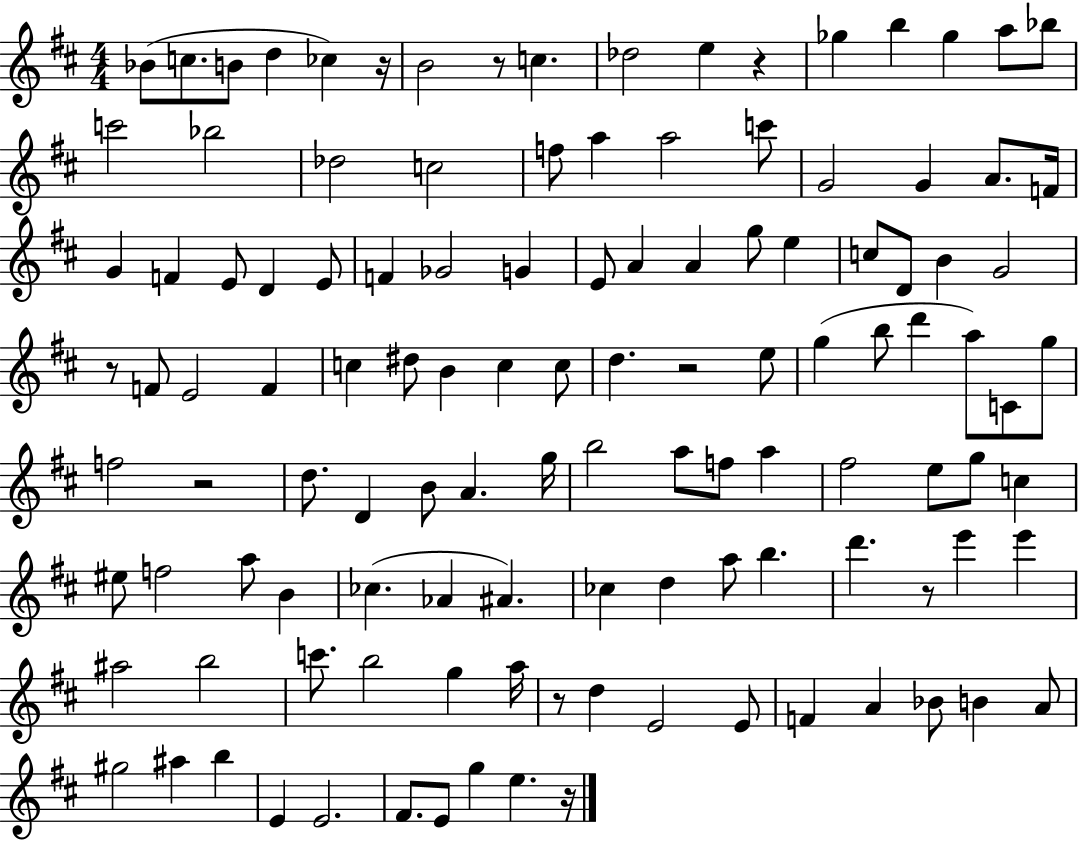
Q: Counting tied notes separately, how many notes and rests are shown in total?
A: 119